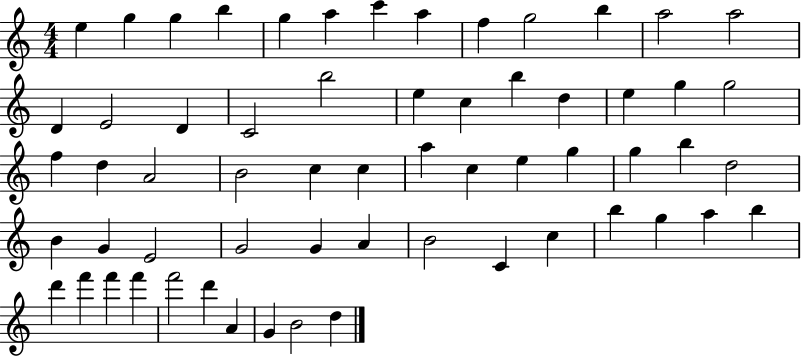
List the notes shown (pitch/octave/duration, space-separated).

E5/q G5/q G5/q B5/q G5/q A5/q C6/q A5/q F5/q G5/h B5/q A5/h A5/h D4/q E4/h D4/q C4/h B5/h E5/q C5/q B5/q D5/q E5/q G5/q G5/h F5/q D5/q A4/h B4/h C5/q C5/q A5/q C5/q E5/q G5/q G5/q B5/q D5/h B4/q G4/q E4/h G4/h G4/q A4/q B4/h C4/q C5/q B5/q G5/q A5/q B5/q D6/q F6/q F6/q F6/q F6/h D6/q A4/q G4/q B4/h D5/q